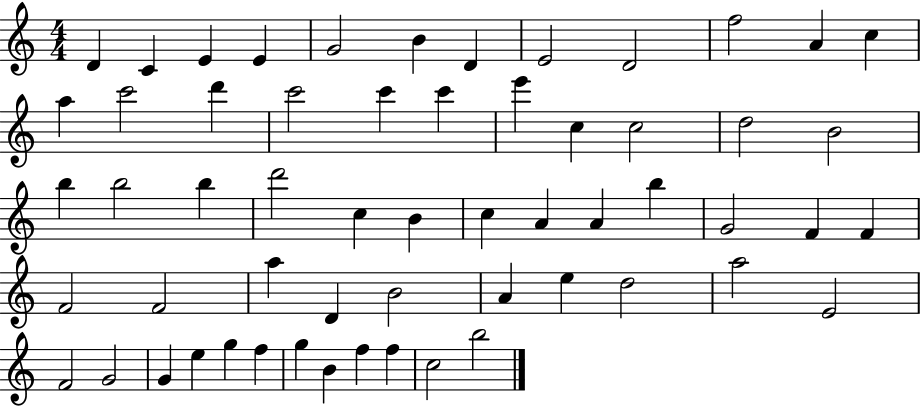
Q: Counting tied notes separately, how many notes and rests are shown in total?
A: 58